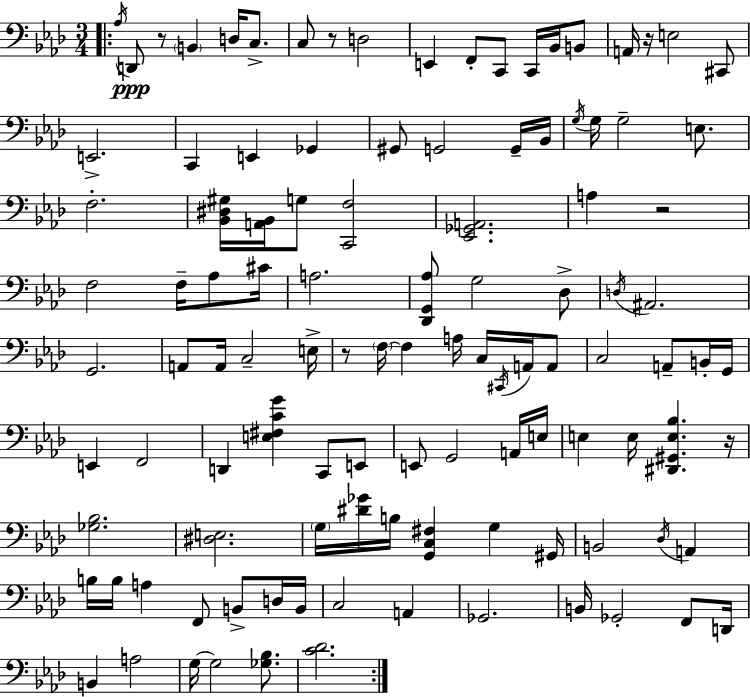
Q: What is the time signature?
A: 3/4